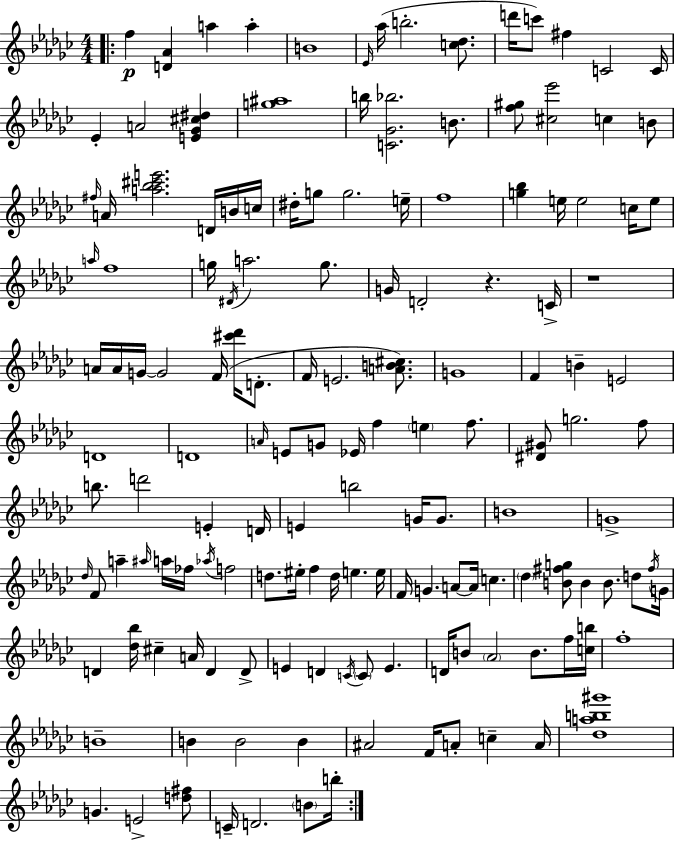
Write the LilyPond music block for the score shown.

{
  \clef treble
  \numericTimeSignature
  \time 4/4
  \key ees \minor
  \repeat volta 2 { \bar ".|:" f''4\p <d' aes'>4 a''4 a''4-. | b'1 | \grace { ees'16 }( aes''16 b''2.-. <c'' des''>8. | d'''16 c'''8) fis''4 c'2 c'16 | \break ees'4-. a'2 <e' ges' cis'' dis''>4 | <g'' ais''>1 | b''16 <c' ges' bes''>2. b'8. | <f'' gis''>8 <cis'' ees'''>2 c''4 b'8 | \break \grace { fis''16 } a'16 <a'' bes'' cis''' e'''>2. d'16 b'16 c''16 | dis''16-. g''8 g''2. e''16-- | f''1 | <g'' bes''>4 e''16 e''2 c''16 e''8 | \break \grace { a''16 } f''1 | g''16 \acciaccatura { dis'16 } a''2. g''8. | g'16 d'2-. r4. c'16-> | r1 | \break a'16 a'16 g'16~ g'2 f'16( <cis''' des'''>16 d'8.-. | f'16 e'2. <a' b' cis''>8.) | g'1 | f'4 b'4-- e'2 | \break d'1 | d'1 | \grace { a'16 } e'8 g'8 ees'16 f''4 \parenthesize e''4 f''8. | <dis' gis'>8 g''2. f''8 | \break b''8. d'''2 e'4-. d'16 | e'4 b''2 g'16 g'8. | b'1 | g'1-> | \break \grace { des''16 } f'8 a''4-- \grace { ais''16 } a''16 fes''16 \acciaccatura { aes''16 } f''2 | d''8. eis''16-. f''4 d''16 e''4. e''16 | f'16 g'4. a'8~ a'16 c''4. | \parenthesize des''4 <b' fis'' g''>8 b'4 b'8. d''8 \acciaccatura { fis''16 } g'16 | \break d'4 <des'' bes''>16 cis''4-- a'16 d'4 d'8-> | e'4 d'4 \acciaccatura { c'16 } \parenthesize c'8 e'4. | d'16 b'8 \parenthesize aes'2 b'8. f''16 <c'' b''>16 | f''1-. | \break b'1-- | b'4 b'2 b'4 | ais'2 f'16 a'8-. c''4-- a'16 | <des'' a'' b'' gis'''>1 | \break g'4. e'2-> <d'' fis''>8 | c'16-- d'2. \parenthesize b'8 b''16-. | }
}